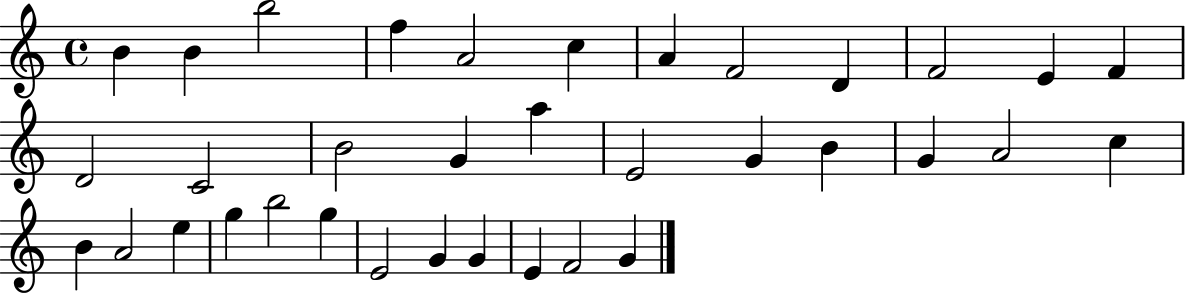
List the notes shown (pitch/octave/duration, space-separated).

B4/q B4/q B5/h F5/q A4/h C5/q A4/q F4/h D4/q F4/h E4/q F4/q D4/h C4/h B4/h G4/q A5/q E4/h G4/q B4/q G4/q A4/h C5/q B4/q A4/h E5/q G5/q B5/h G5/q E4/h G4/q G4/q E4/q F4/h G4/q